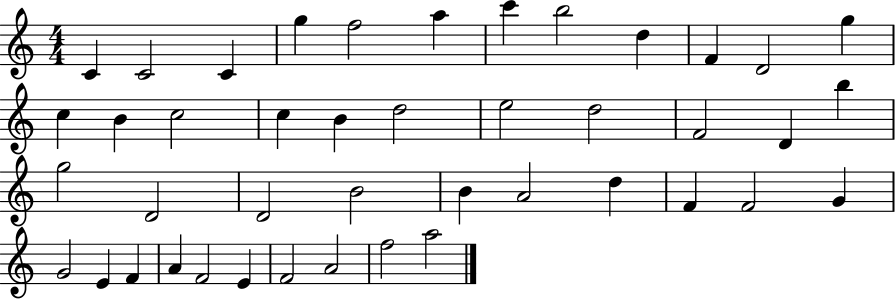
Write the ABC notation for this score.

X:1
T:
M:4/4
L:1/8
K:C
C2 C4 C2 | g2 f4 a2 | c'2 b4 d2 | F2 D4 g2 |
c2 B2 c4 | c2 B2 d4 | e4 d4 | F4 D2 b2 |
g4 D4 | D4 B4 | B2 A4 d2 | F2 F4 G2 |
G4 E2 F2 | A2 F4 E2 | F4 A4 | f4 a4 |]